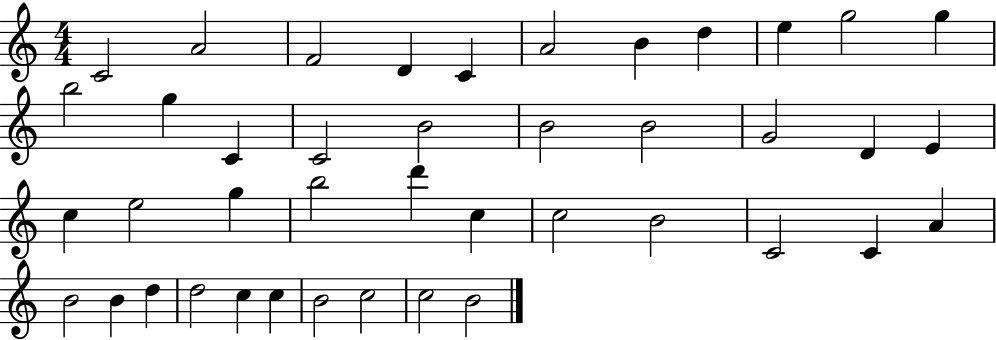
C4/h A4/h F4/h D4/q C4/q A4/h B4/q D5/q E5/q G5/h G5/q B5/h G5/q C4/q C4/h B4/h B4/h B4/h G4/h D4/q E4/q C5/q E5/h G5/q B5/h D6/q C5/q C5/h B4/h C4/h C4/q A4/q B4/h B4/q D5/q D5/h C5/q C5/q B4/h C5/h C5/h B4/h